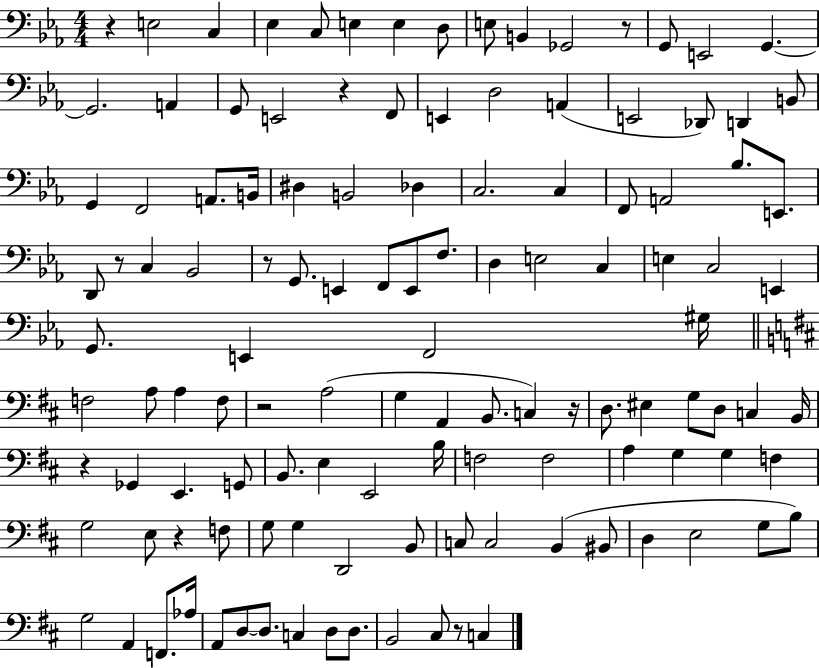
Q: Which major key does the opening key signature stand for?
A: Eb major